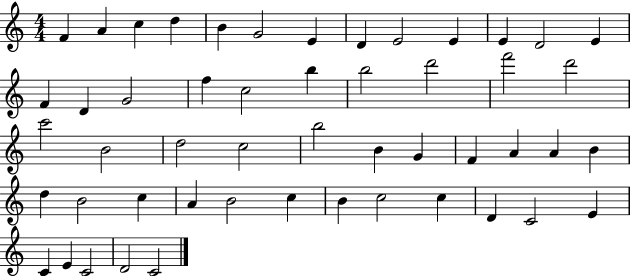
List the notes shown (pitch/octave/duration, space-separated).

F4/q A4/q C5/q D5/q B4/q G4/h E4/q D4/q E4/h E4/q E4/q D4/h E4/q F4/q D4/q G4/h F5/q C5/h B5/q B5/h D6/h F6/h D6/h C6/h B4/h D5/h C5/h B5/h B4/q G4/q F4/q A4/q A4/q B4/q D5/q B4/h C5/q A4/q B4/h C5/q B4/q C5/h C5/q D4/q C4/h E4/q C4/q E4/q C4/h D4/h C4/h